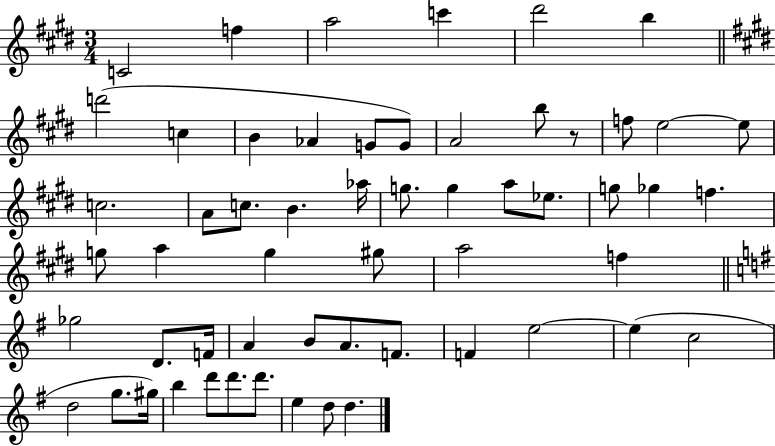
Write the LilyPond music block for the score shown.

{
  \clef treble
  \numericTimeSignature
  \time 3/4
  \key e \major
  c'2 f''4 | a''2 c'''4 | dis'''2 b''4 | \bar "||" \break \key e \major d'''2( c''4 | b'4 aes'4 g'8 g'8) | a'2 b''8 r8 | f''8 e''2~ e''8 | \break c''2. | a'8 c''8. b'4. aes''16 | g''8. g''4 a''8 ees''8. | g''8 ges''4 f''4. | \break g''8 a''4 g''4 gis''8 | a''2 f''4 | \bar "||" \break \key e \minor ges''2 d'8. f'16 | a'4 b'8 a'8. f'8. | f'4 e''2~ | e''4( c''2 | \break d''2 g''8. gis''16) | b''4 d'''8 d'''8. d'''8. | e''4 d''8 d''4. | \bar "|."
}